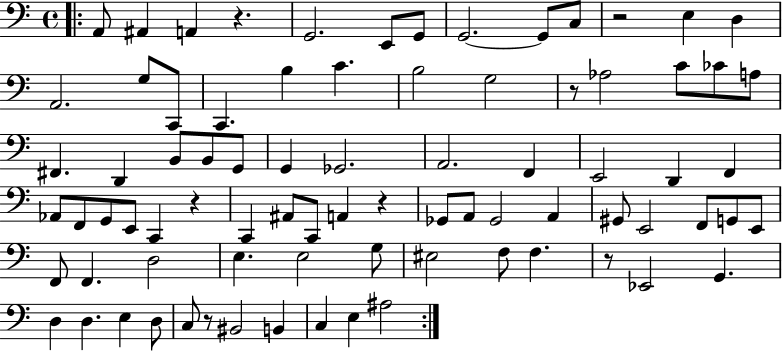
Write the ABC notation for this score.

X:1
T:
M:C
L:1/8
K:C clef=bass
|: A,, ^A,,2 =A,,2 z3 | G,,6 E,, G,, | G,,6- G,, C, | z4 E,2 D,2 |
A,,6 G, C,, | C,,3 B,2 C3 | B,4 G,4 | z _A,4 C _C =A, |
^F,,3 D,,2 B,, B,, G,, | G,,2 _G,,6 | A,,6 F,,2 | E,,4 D,,2 F,,2 |
_A,, F,, G,, E,, C,,2 z2 | C,,2 ^A,, C,, =A,,2 z2 | _G,, A,, _G,,4 A,,2 | ^G,, E,,4 F,, =G,, E,, |
F,, F,,3 D,4 | E,3 E,4 G, | ^E,4 F, F,3 | z _E,,4 G,,3 |
D,2 D,3 E,2 D, | C, z ^B,,4 =B,,2 | C,2 E,2 ^A,4 :|